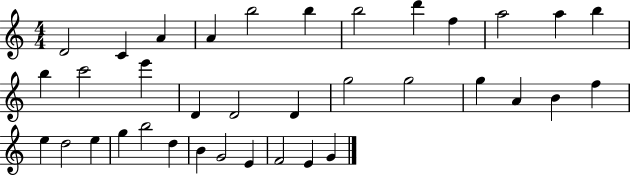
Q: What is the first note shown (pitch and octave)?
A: D4